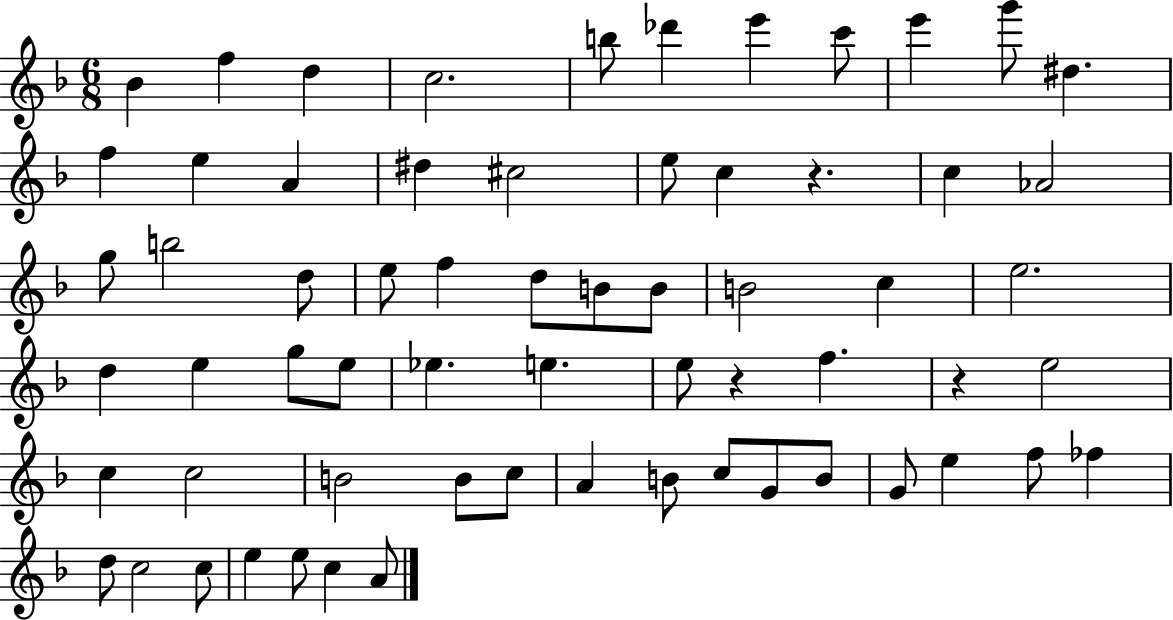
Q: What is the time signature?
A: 6/8